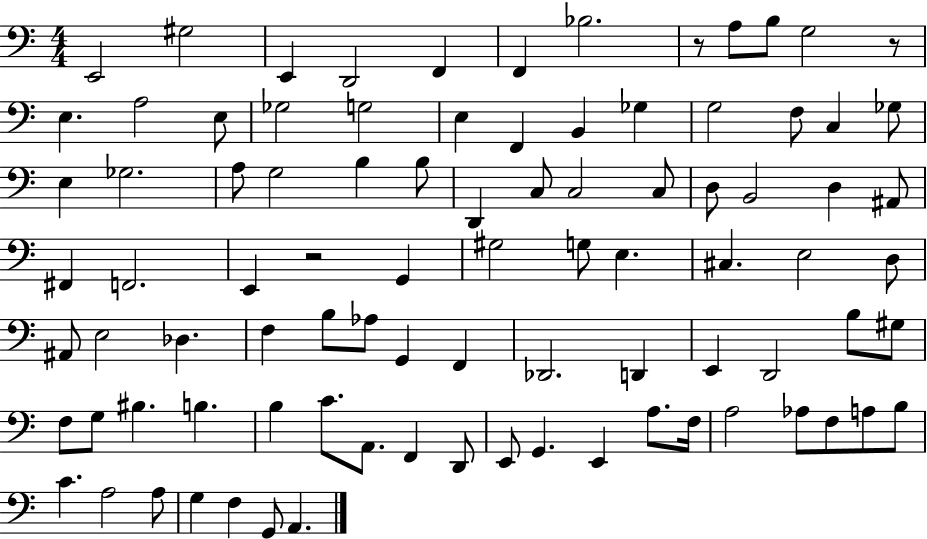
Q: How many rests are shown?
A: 3